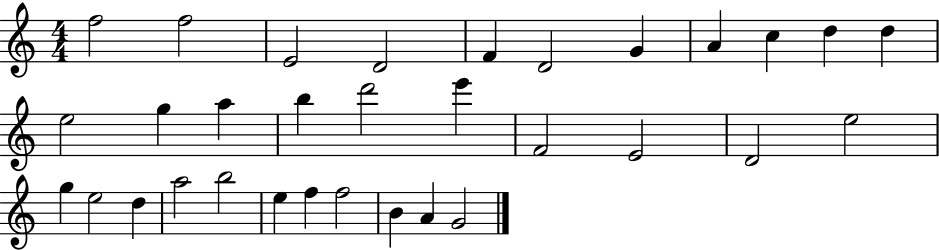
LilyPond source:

{
  \clef treble
  \numericTimeSignature
  \time 4/4
  \key c \major
  f''2 f''2 | e'2 d'2 | f'4 d'2 g'4 | a'4 c''4 d''4 d''4 | \break e''2 g''4 a''4 | b''4 d'''2 e'''4 | f'2 e'2 | d'2 e''2 | \break g''4 e''2 d''4 | a''2 b''2 | e''4 f''4 f''2 | b'4 a'4 g'2 | \break \bar "|."
}